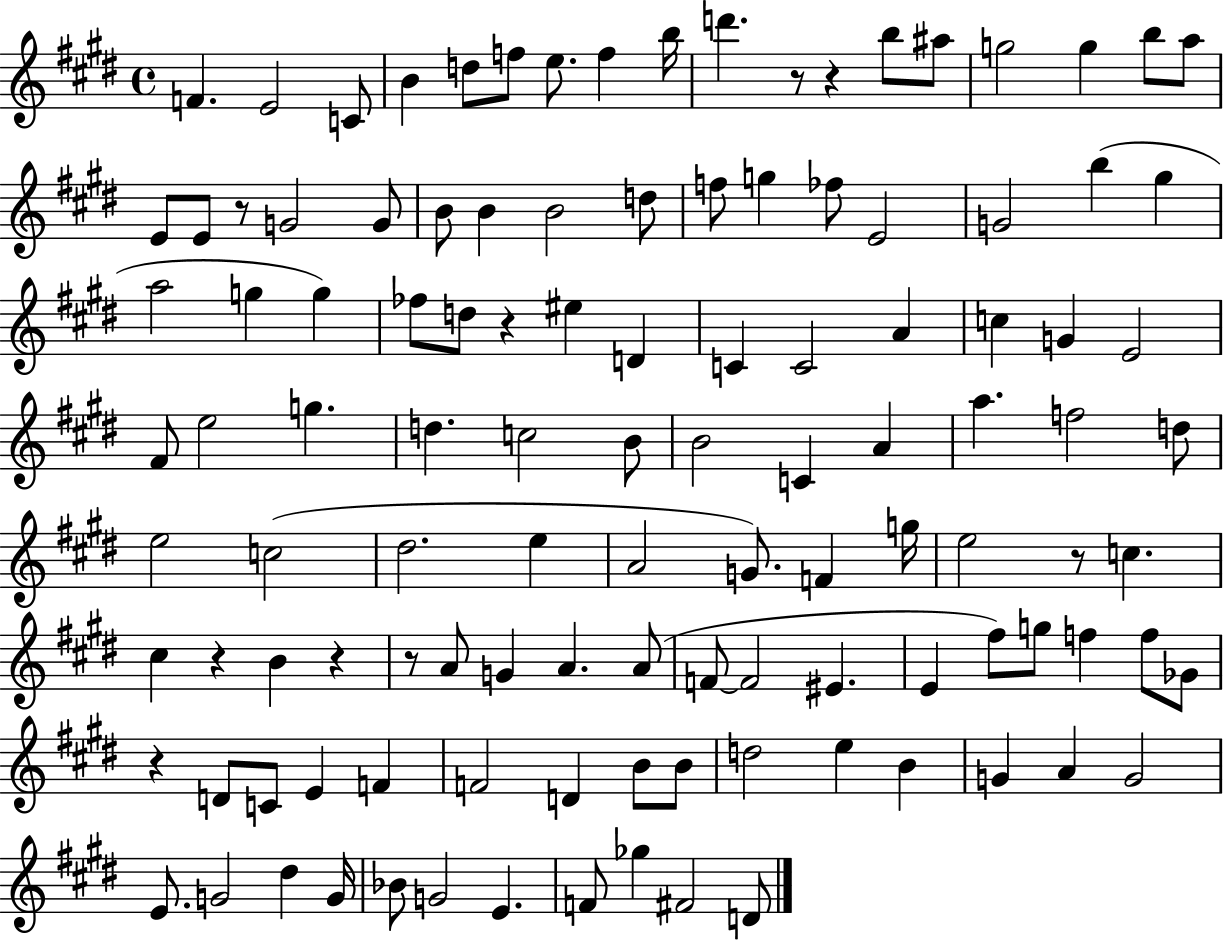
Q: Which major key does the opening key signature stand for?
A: E major